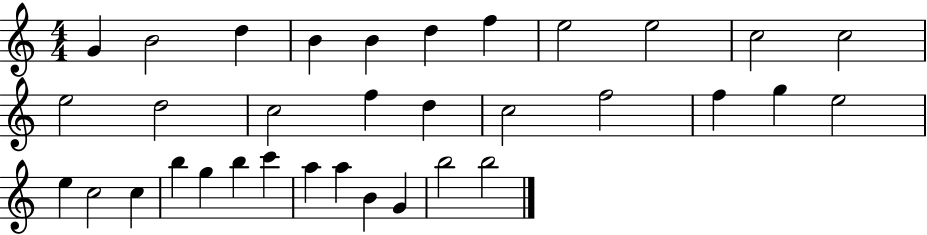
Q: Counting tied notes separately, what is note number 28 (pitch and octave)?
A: C6